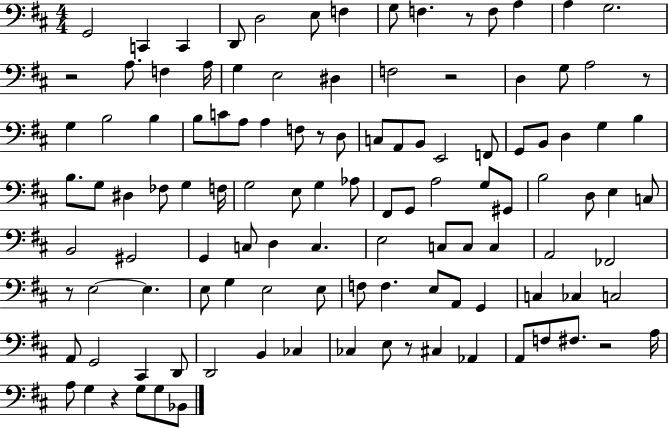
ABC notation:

X:1
T:
M:4/4
L:1/8
K:D clef=bass
G,,4 =C,,2 =C,,2 | D,, D,4 E, =F,2 | G, =F,3 z =F, A,2 | A,2 G,6 |
z4 A,3/2 =F,2 A,/2 | G,2 E,4 ^D,2 | =F,4 z4 | D,2 G, A,4 z |
G,2 B,4 B,2 | B, =C A, A,2 =F, z D, | =C, A,, B,, E,,4 =F,, | G,, B,, D,2 G,2 B,2 |
B,3/2 G, ^D,2 _F, G,2 =F,/2 | G,4 E, G,2 _A, | F,, G,, A,4 G, ^G,, | B,4 D, E,2 =C, |
B,,4 ^G,,4 | G,,2 =C, D,2 =C,3 | E,4 =C, =C, =C,2 | A,,4 _F,,4 |
z E,4- E,3 | E, G,2 E,4 E, | =F, =F,3 E, A,, G,,2 | =C,2 _C,2 =C,4 |
A,, G,,4 C,,2 D,, | D,,4 B,,2 _C,2 | _C,2 E, z ^C,2 _A,,2 | A,, =F, ^F,3/2 z4 A,/2 |
A, G,2 z2 G, G, _B,, |]